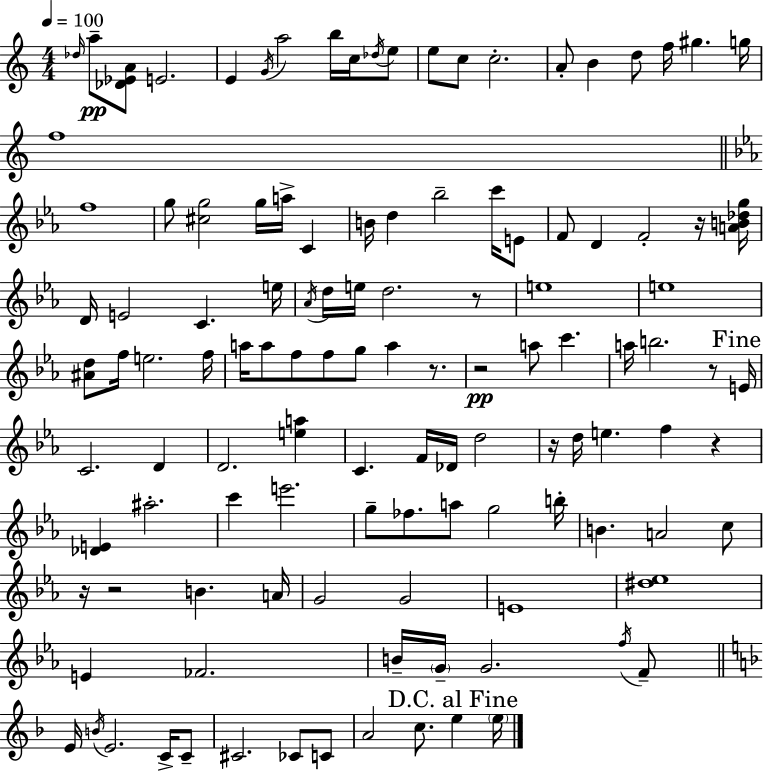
{
  \clef treble
  \numericTimeSignature
  \time 4/4
  \key c \major
  \tempo 4 = 100
  \grace { des''16 }\pp a''8-- <des' ees' a'>8 e'2. | e'4 \acciaccatura { g'16 } a''2 b''16 c''16 \acciaccatura { des''16 } e''8 | e''8 c''8 c''2.-. | a'8-. b'4 d''8 f''16 gis''4. g''16 | \break f''1 | \bar "||" \break \key c \minor f''1 | g''8 <cis'' g''>2 g''16 a''16-> c'4 | b'16 d''4 bes''2-- c'''16 e'8 | f'8 d'4 f'2-. r16 <a' b' des'' g''>16 | \break d'16 e'2 c'4. e''16 | \acciaccatura { aes'16 } d''16 e''16 d''2. r8 | e''1 | e''1 | \break <ais' d''>8 f''16 e''2. f''16 | a''16 a''8 f''8 f''8 g''8 a''4 r8. | r2\pp a''8 c'''4. | a''16 b''2. r8 e'16 | \break \once \override Score.RehearsalMark.break-visibility = #begin-of-line-invisible \once \override Score.RehearsalMark.self-alignment-X = #RIGHT \mark "Fine" c'2. d'4 | d'2. <e'' a''>4 | c'4. f'16 des'16 d''2 | r16 d''16 e''4. f''4 r4 | \break <des' e'>4 ais''2.-. | c'''4 e'''2. | g''8-- fes''8. a''8 g''2 b''16-. | b'4. a'2 c''8 | \break r16 r2 b'4. a'16 | g'2 g'2 | e'1 | <dis'' ees''>1 | \break e'4 fes'2. | b'16-- \parenthesize g'16-- g'2. \acciaccatura { f''16 } f'8-- | \bar "||" \break \key d \minor e'16 \acciaccatura { b'16 } e'2. c'16-> c'8-- | cis'2. ces'8 c'8 | a'2 c''8. e''4 \parenthesize e''16 | \once \override Score.RehearsalMark.break-visibility = #begin-of-line-invisible \once \override Score.RehearsalMark.self-alignment-X = #RIGHT \mark "D.C. al Fine" \bar "|."
}